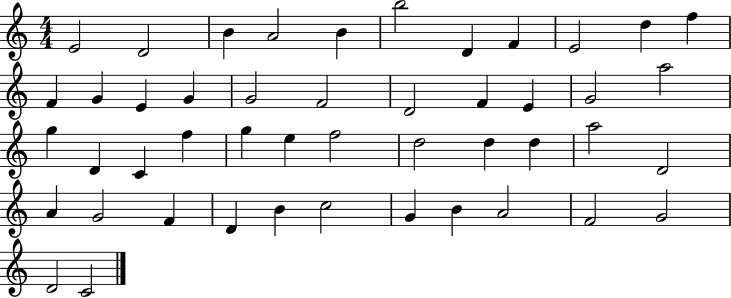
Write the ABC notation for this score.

X:1
T:
M:4/4
L:1/8
K:C
E4 D4 | B2 A4 B2 | b4 D2 F2 | E4 d2 f2 |
F2 G2 E2 G2 | G4 F4 | D4 F2 E2 | G4 a4 |
g2 D2 C2 f2 | g2 e2 f4 | d4 d2 d2 | a4 D4 |
A2 G4 F2 | D2 B2 c4 | G2 B2 A4 | F4 G4 |
D4 C4 |]